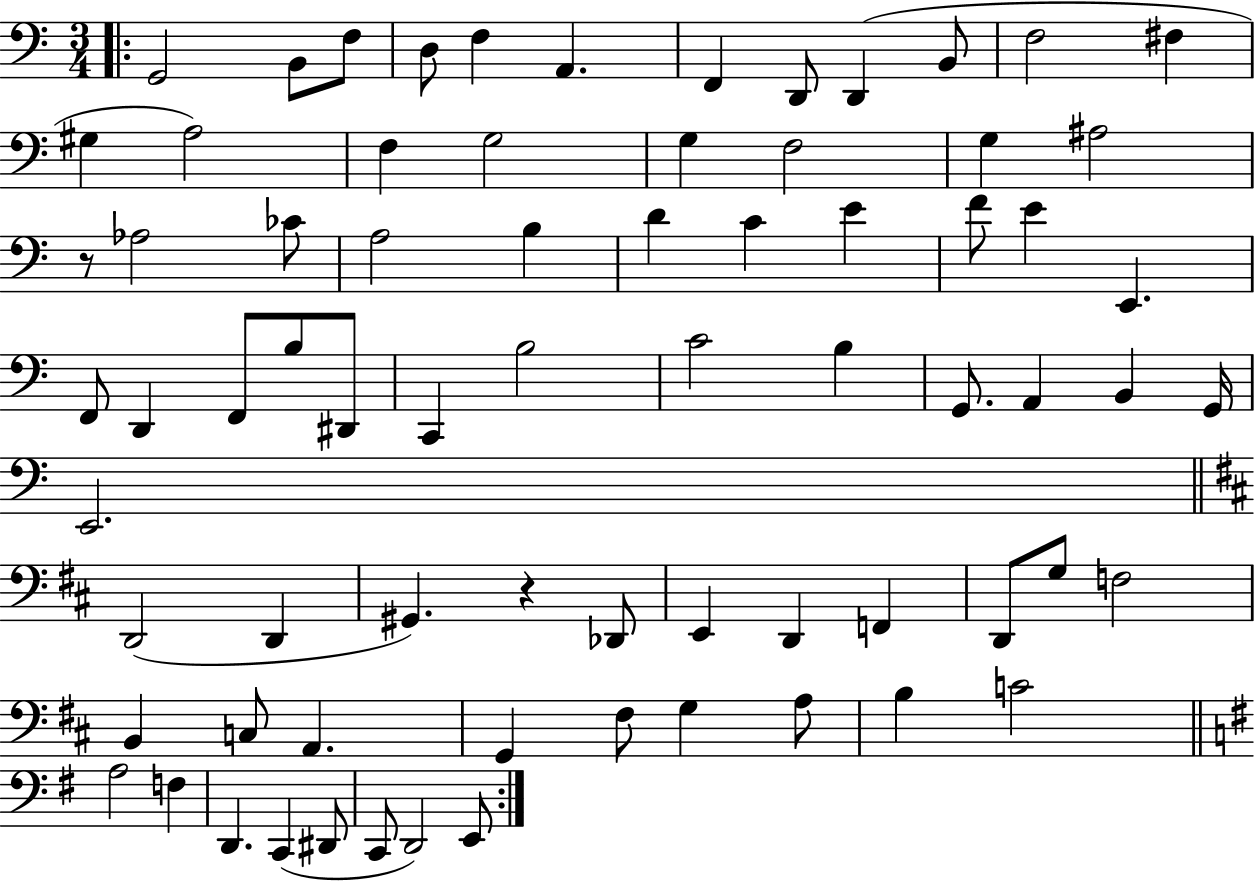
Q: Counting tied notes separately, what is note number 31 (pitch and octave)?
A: F2